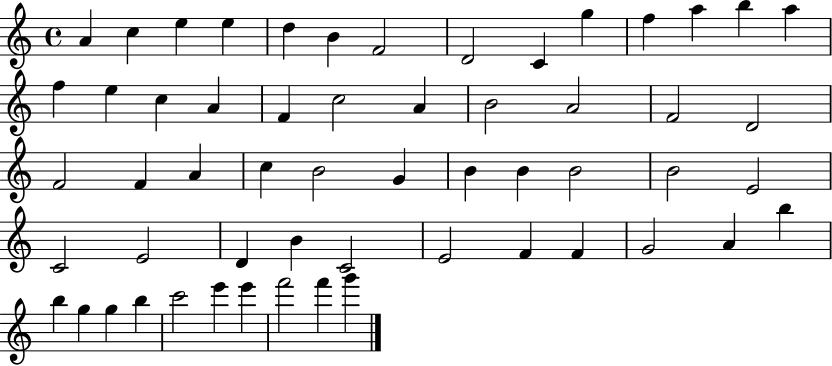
X:1
T:
M:C
L:1/8
K:C
A2 c2 e2 e2 | d2 B2 F4 | D4 C2 g2 | f2 a2 b2 a2 |
f2 e2 c2 A2 | F2 c4 A2 | B4 A4 | F4 D4 |
F4 F2 A2 | c2 B4 G2 | B2 B2 B4 | B4 E4 |
C4 E4 | D2 B2 C4 | E4 F2 F2 | G4 A2 b2 |
b2 g2 g2 b2 | c'4 e'2 e'2 | f'4 f'2 g'2 |]